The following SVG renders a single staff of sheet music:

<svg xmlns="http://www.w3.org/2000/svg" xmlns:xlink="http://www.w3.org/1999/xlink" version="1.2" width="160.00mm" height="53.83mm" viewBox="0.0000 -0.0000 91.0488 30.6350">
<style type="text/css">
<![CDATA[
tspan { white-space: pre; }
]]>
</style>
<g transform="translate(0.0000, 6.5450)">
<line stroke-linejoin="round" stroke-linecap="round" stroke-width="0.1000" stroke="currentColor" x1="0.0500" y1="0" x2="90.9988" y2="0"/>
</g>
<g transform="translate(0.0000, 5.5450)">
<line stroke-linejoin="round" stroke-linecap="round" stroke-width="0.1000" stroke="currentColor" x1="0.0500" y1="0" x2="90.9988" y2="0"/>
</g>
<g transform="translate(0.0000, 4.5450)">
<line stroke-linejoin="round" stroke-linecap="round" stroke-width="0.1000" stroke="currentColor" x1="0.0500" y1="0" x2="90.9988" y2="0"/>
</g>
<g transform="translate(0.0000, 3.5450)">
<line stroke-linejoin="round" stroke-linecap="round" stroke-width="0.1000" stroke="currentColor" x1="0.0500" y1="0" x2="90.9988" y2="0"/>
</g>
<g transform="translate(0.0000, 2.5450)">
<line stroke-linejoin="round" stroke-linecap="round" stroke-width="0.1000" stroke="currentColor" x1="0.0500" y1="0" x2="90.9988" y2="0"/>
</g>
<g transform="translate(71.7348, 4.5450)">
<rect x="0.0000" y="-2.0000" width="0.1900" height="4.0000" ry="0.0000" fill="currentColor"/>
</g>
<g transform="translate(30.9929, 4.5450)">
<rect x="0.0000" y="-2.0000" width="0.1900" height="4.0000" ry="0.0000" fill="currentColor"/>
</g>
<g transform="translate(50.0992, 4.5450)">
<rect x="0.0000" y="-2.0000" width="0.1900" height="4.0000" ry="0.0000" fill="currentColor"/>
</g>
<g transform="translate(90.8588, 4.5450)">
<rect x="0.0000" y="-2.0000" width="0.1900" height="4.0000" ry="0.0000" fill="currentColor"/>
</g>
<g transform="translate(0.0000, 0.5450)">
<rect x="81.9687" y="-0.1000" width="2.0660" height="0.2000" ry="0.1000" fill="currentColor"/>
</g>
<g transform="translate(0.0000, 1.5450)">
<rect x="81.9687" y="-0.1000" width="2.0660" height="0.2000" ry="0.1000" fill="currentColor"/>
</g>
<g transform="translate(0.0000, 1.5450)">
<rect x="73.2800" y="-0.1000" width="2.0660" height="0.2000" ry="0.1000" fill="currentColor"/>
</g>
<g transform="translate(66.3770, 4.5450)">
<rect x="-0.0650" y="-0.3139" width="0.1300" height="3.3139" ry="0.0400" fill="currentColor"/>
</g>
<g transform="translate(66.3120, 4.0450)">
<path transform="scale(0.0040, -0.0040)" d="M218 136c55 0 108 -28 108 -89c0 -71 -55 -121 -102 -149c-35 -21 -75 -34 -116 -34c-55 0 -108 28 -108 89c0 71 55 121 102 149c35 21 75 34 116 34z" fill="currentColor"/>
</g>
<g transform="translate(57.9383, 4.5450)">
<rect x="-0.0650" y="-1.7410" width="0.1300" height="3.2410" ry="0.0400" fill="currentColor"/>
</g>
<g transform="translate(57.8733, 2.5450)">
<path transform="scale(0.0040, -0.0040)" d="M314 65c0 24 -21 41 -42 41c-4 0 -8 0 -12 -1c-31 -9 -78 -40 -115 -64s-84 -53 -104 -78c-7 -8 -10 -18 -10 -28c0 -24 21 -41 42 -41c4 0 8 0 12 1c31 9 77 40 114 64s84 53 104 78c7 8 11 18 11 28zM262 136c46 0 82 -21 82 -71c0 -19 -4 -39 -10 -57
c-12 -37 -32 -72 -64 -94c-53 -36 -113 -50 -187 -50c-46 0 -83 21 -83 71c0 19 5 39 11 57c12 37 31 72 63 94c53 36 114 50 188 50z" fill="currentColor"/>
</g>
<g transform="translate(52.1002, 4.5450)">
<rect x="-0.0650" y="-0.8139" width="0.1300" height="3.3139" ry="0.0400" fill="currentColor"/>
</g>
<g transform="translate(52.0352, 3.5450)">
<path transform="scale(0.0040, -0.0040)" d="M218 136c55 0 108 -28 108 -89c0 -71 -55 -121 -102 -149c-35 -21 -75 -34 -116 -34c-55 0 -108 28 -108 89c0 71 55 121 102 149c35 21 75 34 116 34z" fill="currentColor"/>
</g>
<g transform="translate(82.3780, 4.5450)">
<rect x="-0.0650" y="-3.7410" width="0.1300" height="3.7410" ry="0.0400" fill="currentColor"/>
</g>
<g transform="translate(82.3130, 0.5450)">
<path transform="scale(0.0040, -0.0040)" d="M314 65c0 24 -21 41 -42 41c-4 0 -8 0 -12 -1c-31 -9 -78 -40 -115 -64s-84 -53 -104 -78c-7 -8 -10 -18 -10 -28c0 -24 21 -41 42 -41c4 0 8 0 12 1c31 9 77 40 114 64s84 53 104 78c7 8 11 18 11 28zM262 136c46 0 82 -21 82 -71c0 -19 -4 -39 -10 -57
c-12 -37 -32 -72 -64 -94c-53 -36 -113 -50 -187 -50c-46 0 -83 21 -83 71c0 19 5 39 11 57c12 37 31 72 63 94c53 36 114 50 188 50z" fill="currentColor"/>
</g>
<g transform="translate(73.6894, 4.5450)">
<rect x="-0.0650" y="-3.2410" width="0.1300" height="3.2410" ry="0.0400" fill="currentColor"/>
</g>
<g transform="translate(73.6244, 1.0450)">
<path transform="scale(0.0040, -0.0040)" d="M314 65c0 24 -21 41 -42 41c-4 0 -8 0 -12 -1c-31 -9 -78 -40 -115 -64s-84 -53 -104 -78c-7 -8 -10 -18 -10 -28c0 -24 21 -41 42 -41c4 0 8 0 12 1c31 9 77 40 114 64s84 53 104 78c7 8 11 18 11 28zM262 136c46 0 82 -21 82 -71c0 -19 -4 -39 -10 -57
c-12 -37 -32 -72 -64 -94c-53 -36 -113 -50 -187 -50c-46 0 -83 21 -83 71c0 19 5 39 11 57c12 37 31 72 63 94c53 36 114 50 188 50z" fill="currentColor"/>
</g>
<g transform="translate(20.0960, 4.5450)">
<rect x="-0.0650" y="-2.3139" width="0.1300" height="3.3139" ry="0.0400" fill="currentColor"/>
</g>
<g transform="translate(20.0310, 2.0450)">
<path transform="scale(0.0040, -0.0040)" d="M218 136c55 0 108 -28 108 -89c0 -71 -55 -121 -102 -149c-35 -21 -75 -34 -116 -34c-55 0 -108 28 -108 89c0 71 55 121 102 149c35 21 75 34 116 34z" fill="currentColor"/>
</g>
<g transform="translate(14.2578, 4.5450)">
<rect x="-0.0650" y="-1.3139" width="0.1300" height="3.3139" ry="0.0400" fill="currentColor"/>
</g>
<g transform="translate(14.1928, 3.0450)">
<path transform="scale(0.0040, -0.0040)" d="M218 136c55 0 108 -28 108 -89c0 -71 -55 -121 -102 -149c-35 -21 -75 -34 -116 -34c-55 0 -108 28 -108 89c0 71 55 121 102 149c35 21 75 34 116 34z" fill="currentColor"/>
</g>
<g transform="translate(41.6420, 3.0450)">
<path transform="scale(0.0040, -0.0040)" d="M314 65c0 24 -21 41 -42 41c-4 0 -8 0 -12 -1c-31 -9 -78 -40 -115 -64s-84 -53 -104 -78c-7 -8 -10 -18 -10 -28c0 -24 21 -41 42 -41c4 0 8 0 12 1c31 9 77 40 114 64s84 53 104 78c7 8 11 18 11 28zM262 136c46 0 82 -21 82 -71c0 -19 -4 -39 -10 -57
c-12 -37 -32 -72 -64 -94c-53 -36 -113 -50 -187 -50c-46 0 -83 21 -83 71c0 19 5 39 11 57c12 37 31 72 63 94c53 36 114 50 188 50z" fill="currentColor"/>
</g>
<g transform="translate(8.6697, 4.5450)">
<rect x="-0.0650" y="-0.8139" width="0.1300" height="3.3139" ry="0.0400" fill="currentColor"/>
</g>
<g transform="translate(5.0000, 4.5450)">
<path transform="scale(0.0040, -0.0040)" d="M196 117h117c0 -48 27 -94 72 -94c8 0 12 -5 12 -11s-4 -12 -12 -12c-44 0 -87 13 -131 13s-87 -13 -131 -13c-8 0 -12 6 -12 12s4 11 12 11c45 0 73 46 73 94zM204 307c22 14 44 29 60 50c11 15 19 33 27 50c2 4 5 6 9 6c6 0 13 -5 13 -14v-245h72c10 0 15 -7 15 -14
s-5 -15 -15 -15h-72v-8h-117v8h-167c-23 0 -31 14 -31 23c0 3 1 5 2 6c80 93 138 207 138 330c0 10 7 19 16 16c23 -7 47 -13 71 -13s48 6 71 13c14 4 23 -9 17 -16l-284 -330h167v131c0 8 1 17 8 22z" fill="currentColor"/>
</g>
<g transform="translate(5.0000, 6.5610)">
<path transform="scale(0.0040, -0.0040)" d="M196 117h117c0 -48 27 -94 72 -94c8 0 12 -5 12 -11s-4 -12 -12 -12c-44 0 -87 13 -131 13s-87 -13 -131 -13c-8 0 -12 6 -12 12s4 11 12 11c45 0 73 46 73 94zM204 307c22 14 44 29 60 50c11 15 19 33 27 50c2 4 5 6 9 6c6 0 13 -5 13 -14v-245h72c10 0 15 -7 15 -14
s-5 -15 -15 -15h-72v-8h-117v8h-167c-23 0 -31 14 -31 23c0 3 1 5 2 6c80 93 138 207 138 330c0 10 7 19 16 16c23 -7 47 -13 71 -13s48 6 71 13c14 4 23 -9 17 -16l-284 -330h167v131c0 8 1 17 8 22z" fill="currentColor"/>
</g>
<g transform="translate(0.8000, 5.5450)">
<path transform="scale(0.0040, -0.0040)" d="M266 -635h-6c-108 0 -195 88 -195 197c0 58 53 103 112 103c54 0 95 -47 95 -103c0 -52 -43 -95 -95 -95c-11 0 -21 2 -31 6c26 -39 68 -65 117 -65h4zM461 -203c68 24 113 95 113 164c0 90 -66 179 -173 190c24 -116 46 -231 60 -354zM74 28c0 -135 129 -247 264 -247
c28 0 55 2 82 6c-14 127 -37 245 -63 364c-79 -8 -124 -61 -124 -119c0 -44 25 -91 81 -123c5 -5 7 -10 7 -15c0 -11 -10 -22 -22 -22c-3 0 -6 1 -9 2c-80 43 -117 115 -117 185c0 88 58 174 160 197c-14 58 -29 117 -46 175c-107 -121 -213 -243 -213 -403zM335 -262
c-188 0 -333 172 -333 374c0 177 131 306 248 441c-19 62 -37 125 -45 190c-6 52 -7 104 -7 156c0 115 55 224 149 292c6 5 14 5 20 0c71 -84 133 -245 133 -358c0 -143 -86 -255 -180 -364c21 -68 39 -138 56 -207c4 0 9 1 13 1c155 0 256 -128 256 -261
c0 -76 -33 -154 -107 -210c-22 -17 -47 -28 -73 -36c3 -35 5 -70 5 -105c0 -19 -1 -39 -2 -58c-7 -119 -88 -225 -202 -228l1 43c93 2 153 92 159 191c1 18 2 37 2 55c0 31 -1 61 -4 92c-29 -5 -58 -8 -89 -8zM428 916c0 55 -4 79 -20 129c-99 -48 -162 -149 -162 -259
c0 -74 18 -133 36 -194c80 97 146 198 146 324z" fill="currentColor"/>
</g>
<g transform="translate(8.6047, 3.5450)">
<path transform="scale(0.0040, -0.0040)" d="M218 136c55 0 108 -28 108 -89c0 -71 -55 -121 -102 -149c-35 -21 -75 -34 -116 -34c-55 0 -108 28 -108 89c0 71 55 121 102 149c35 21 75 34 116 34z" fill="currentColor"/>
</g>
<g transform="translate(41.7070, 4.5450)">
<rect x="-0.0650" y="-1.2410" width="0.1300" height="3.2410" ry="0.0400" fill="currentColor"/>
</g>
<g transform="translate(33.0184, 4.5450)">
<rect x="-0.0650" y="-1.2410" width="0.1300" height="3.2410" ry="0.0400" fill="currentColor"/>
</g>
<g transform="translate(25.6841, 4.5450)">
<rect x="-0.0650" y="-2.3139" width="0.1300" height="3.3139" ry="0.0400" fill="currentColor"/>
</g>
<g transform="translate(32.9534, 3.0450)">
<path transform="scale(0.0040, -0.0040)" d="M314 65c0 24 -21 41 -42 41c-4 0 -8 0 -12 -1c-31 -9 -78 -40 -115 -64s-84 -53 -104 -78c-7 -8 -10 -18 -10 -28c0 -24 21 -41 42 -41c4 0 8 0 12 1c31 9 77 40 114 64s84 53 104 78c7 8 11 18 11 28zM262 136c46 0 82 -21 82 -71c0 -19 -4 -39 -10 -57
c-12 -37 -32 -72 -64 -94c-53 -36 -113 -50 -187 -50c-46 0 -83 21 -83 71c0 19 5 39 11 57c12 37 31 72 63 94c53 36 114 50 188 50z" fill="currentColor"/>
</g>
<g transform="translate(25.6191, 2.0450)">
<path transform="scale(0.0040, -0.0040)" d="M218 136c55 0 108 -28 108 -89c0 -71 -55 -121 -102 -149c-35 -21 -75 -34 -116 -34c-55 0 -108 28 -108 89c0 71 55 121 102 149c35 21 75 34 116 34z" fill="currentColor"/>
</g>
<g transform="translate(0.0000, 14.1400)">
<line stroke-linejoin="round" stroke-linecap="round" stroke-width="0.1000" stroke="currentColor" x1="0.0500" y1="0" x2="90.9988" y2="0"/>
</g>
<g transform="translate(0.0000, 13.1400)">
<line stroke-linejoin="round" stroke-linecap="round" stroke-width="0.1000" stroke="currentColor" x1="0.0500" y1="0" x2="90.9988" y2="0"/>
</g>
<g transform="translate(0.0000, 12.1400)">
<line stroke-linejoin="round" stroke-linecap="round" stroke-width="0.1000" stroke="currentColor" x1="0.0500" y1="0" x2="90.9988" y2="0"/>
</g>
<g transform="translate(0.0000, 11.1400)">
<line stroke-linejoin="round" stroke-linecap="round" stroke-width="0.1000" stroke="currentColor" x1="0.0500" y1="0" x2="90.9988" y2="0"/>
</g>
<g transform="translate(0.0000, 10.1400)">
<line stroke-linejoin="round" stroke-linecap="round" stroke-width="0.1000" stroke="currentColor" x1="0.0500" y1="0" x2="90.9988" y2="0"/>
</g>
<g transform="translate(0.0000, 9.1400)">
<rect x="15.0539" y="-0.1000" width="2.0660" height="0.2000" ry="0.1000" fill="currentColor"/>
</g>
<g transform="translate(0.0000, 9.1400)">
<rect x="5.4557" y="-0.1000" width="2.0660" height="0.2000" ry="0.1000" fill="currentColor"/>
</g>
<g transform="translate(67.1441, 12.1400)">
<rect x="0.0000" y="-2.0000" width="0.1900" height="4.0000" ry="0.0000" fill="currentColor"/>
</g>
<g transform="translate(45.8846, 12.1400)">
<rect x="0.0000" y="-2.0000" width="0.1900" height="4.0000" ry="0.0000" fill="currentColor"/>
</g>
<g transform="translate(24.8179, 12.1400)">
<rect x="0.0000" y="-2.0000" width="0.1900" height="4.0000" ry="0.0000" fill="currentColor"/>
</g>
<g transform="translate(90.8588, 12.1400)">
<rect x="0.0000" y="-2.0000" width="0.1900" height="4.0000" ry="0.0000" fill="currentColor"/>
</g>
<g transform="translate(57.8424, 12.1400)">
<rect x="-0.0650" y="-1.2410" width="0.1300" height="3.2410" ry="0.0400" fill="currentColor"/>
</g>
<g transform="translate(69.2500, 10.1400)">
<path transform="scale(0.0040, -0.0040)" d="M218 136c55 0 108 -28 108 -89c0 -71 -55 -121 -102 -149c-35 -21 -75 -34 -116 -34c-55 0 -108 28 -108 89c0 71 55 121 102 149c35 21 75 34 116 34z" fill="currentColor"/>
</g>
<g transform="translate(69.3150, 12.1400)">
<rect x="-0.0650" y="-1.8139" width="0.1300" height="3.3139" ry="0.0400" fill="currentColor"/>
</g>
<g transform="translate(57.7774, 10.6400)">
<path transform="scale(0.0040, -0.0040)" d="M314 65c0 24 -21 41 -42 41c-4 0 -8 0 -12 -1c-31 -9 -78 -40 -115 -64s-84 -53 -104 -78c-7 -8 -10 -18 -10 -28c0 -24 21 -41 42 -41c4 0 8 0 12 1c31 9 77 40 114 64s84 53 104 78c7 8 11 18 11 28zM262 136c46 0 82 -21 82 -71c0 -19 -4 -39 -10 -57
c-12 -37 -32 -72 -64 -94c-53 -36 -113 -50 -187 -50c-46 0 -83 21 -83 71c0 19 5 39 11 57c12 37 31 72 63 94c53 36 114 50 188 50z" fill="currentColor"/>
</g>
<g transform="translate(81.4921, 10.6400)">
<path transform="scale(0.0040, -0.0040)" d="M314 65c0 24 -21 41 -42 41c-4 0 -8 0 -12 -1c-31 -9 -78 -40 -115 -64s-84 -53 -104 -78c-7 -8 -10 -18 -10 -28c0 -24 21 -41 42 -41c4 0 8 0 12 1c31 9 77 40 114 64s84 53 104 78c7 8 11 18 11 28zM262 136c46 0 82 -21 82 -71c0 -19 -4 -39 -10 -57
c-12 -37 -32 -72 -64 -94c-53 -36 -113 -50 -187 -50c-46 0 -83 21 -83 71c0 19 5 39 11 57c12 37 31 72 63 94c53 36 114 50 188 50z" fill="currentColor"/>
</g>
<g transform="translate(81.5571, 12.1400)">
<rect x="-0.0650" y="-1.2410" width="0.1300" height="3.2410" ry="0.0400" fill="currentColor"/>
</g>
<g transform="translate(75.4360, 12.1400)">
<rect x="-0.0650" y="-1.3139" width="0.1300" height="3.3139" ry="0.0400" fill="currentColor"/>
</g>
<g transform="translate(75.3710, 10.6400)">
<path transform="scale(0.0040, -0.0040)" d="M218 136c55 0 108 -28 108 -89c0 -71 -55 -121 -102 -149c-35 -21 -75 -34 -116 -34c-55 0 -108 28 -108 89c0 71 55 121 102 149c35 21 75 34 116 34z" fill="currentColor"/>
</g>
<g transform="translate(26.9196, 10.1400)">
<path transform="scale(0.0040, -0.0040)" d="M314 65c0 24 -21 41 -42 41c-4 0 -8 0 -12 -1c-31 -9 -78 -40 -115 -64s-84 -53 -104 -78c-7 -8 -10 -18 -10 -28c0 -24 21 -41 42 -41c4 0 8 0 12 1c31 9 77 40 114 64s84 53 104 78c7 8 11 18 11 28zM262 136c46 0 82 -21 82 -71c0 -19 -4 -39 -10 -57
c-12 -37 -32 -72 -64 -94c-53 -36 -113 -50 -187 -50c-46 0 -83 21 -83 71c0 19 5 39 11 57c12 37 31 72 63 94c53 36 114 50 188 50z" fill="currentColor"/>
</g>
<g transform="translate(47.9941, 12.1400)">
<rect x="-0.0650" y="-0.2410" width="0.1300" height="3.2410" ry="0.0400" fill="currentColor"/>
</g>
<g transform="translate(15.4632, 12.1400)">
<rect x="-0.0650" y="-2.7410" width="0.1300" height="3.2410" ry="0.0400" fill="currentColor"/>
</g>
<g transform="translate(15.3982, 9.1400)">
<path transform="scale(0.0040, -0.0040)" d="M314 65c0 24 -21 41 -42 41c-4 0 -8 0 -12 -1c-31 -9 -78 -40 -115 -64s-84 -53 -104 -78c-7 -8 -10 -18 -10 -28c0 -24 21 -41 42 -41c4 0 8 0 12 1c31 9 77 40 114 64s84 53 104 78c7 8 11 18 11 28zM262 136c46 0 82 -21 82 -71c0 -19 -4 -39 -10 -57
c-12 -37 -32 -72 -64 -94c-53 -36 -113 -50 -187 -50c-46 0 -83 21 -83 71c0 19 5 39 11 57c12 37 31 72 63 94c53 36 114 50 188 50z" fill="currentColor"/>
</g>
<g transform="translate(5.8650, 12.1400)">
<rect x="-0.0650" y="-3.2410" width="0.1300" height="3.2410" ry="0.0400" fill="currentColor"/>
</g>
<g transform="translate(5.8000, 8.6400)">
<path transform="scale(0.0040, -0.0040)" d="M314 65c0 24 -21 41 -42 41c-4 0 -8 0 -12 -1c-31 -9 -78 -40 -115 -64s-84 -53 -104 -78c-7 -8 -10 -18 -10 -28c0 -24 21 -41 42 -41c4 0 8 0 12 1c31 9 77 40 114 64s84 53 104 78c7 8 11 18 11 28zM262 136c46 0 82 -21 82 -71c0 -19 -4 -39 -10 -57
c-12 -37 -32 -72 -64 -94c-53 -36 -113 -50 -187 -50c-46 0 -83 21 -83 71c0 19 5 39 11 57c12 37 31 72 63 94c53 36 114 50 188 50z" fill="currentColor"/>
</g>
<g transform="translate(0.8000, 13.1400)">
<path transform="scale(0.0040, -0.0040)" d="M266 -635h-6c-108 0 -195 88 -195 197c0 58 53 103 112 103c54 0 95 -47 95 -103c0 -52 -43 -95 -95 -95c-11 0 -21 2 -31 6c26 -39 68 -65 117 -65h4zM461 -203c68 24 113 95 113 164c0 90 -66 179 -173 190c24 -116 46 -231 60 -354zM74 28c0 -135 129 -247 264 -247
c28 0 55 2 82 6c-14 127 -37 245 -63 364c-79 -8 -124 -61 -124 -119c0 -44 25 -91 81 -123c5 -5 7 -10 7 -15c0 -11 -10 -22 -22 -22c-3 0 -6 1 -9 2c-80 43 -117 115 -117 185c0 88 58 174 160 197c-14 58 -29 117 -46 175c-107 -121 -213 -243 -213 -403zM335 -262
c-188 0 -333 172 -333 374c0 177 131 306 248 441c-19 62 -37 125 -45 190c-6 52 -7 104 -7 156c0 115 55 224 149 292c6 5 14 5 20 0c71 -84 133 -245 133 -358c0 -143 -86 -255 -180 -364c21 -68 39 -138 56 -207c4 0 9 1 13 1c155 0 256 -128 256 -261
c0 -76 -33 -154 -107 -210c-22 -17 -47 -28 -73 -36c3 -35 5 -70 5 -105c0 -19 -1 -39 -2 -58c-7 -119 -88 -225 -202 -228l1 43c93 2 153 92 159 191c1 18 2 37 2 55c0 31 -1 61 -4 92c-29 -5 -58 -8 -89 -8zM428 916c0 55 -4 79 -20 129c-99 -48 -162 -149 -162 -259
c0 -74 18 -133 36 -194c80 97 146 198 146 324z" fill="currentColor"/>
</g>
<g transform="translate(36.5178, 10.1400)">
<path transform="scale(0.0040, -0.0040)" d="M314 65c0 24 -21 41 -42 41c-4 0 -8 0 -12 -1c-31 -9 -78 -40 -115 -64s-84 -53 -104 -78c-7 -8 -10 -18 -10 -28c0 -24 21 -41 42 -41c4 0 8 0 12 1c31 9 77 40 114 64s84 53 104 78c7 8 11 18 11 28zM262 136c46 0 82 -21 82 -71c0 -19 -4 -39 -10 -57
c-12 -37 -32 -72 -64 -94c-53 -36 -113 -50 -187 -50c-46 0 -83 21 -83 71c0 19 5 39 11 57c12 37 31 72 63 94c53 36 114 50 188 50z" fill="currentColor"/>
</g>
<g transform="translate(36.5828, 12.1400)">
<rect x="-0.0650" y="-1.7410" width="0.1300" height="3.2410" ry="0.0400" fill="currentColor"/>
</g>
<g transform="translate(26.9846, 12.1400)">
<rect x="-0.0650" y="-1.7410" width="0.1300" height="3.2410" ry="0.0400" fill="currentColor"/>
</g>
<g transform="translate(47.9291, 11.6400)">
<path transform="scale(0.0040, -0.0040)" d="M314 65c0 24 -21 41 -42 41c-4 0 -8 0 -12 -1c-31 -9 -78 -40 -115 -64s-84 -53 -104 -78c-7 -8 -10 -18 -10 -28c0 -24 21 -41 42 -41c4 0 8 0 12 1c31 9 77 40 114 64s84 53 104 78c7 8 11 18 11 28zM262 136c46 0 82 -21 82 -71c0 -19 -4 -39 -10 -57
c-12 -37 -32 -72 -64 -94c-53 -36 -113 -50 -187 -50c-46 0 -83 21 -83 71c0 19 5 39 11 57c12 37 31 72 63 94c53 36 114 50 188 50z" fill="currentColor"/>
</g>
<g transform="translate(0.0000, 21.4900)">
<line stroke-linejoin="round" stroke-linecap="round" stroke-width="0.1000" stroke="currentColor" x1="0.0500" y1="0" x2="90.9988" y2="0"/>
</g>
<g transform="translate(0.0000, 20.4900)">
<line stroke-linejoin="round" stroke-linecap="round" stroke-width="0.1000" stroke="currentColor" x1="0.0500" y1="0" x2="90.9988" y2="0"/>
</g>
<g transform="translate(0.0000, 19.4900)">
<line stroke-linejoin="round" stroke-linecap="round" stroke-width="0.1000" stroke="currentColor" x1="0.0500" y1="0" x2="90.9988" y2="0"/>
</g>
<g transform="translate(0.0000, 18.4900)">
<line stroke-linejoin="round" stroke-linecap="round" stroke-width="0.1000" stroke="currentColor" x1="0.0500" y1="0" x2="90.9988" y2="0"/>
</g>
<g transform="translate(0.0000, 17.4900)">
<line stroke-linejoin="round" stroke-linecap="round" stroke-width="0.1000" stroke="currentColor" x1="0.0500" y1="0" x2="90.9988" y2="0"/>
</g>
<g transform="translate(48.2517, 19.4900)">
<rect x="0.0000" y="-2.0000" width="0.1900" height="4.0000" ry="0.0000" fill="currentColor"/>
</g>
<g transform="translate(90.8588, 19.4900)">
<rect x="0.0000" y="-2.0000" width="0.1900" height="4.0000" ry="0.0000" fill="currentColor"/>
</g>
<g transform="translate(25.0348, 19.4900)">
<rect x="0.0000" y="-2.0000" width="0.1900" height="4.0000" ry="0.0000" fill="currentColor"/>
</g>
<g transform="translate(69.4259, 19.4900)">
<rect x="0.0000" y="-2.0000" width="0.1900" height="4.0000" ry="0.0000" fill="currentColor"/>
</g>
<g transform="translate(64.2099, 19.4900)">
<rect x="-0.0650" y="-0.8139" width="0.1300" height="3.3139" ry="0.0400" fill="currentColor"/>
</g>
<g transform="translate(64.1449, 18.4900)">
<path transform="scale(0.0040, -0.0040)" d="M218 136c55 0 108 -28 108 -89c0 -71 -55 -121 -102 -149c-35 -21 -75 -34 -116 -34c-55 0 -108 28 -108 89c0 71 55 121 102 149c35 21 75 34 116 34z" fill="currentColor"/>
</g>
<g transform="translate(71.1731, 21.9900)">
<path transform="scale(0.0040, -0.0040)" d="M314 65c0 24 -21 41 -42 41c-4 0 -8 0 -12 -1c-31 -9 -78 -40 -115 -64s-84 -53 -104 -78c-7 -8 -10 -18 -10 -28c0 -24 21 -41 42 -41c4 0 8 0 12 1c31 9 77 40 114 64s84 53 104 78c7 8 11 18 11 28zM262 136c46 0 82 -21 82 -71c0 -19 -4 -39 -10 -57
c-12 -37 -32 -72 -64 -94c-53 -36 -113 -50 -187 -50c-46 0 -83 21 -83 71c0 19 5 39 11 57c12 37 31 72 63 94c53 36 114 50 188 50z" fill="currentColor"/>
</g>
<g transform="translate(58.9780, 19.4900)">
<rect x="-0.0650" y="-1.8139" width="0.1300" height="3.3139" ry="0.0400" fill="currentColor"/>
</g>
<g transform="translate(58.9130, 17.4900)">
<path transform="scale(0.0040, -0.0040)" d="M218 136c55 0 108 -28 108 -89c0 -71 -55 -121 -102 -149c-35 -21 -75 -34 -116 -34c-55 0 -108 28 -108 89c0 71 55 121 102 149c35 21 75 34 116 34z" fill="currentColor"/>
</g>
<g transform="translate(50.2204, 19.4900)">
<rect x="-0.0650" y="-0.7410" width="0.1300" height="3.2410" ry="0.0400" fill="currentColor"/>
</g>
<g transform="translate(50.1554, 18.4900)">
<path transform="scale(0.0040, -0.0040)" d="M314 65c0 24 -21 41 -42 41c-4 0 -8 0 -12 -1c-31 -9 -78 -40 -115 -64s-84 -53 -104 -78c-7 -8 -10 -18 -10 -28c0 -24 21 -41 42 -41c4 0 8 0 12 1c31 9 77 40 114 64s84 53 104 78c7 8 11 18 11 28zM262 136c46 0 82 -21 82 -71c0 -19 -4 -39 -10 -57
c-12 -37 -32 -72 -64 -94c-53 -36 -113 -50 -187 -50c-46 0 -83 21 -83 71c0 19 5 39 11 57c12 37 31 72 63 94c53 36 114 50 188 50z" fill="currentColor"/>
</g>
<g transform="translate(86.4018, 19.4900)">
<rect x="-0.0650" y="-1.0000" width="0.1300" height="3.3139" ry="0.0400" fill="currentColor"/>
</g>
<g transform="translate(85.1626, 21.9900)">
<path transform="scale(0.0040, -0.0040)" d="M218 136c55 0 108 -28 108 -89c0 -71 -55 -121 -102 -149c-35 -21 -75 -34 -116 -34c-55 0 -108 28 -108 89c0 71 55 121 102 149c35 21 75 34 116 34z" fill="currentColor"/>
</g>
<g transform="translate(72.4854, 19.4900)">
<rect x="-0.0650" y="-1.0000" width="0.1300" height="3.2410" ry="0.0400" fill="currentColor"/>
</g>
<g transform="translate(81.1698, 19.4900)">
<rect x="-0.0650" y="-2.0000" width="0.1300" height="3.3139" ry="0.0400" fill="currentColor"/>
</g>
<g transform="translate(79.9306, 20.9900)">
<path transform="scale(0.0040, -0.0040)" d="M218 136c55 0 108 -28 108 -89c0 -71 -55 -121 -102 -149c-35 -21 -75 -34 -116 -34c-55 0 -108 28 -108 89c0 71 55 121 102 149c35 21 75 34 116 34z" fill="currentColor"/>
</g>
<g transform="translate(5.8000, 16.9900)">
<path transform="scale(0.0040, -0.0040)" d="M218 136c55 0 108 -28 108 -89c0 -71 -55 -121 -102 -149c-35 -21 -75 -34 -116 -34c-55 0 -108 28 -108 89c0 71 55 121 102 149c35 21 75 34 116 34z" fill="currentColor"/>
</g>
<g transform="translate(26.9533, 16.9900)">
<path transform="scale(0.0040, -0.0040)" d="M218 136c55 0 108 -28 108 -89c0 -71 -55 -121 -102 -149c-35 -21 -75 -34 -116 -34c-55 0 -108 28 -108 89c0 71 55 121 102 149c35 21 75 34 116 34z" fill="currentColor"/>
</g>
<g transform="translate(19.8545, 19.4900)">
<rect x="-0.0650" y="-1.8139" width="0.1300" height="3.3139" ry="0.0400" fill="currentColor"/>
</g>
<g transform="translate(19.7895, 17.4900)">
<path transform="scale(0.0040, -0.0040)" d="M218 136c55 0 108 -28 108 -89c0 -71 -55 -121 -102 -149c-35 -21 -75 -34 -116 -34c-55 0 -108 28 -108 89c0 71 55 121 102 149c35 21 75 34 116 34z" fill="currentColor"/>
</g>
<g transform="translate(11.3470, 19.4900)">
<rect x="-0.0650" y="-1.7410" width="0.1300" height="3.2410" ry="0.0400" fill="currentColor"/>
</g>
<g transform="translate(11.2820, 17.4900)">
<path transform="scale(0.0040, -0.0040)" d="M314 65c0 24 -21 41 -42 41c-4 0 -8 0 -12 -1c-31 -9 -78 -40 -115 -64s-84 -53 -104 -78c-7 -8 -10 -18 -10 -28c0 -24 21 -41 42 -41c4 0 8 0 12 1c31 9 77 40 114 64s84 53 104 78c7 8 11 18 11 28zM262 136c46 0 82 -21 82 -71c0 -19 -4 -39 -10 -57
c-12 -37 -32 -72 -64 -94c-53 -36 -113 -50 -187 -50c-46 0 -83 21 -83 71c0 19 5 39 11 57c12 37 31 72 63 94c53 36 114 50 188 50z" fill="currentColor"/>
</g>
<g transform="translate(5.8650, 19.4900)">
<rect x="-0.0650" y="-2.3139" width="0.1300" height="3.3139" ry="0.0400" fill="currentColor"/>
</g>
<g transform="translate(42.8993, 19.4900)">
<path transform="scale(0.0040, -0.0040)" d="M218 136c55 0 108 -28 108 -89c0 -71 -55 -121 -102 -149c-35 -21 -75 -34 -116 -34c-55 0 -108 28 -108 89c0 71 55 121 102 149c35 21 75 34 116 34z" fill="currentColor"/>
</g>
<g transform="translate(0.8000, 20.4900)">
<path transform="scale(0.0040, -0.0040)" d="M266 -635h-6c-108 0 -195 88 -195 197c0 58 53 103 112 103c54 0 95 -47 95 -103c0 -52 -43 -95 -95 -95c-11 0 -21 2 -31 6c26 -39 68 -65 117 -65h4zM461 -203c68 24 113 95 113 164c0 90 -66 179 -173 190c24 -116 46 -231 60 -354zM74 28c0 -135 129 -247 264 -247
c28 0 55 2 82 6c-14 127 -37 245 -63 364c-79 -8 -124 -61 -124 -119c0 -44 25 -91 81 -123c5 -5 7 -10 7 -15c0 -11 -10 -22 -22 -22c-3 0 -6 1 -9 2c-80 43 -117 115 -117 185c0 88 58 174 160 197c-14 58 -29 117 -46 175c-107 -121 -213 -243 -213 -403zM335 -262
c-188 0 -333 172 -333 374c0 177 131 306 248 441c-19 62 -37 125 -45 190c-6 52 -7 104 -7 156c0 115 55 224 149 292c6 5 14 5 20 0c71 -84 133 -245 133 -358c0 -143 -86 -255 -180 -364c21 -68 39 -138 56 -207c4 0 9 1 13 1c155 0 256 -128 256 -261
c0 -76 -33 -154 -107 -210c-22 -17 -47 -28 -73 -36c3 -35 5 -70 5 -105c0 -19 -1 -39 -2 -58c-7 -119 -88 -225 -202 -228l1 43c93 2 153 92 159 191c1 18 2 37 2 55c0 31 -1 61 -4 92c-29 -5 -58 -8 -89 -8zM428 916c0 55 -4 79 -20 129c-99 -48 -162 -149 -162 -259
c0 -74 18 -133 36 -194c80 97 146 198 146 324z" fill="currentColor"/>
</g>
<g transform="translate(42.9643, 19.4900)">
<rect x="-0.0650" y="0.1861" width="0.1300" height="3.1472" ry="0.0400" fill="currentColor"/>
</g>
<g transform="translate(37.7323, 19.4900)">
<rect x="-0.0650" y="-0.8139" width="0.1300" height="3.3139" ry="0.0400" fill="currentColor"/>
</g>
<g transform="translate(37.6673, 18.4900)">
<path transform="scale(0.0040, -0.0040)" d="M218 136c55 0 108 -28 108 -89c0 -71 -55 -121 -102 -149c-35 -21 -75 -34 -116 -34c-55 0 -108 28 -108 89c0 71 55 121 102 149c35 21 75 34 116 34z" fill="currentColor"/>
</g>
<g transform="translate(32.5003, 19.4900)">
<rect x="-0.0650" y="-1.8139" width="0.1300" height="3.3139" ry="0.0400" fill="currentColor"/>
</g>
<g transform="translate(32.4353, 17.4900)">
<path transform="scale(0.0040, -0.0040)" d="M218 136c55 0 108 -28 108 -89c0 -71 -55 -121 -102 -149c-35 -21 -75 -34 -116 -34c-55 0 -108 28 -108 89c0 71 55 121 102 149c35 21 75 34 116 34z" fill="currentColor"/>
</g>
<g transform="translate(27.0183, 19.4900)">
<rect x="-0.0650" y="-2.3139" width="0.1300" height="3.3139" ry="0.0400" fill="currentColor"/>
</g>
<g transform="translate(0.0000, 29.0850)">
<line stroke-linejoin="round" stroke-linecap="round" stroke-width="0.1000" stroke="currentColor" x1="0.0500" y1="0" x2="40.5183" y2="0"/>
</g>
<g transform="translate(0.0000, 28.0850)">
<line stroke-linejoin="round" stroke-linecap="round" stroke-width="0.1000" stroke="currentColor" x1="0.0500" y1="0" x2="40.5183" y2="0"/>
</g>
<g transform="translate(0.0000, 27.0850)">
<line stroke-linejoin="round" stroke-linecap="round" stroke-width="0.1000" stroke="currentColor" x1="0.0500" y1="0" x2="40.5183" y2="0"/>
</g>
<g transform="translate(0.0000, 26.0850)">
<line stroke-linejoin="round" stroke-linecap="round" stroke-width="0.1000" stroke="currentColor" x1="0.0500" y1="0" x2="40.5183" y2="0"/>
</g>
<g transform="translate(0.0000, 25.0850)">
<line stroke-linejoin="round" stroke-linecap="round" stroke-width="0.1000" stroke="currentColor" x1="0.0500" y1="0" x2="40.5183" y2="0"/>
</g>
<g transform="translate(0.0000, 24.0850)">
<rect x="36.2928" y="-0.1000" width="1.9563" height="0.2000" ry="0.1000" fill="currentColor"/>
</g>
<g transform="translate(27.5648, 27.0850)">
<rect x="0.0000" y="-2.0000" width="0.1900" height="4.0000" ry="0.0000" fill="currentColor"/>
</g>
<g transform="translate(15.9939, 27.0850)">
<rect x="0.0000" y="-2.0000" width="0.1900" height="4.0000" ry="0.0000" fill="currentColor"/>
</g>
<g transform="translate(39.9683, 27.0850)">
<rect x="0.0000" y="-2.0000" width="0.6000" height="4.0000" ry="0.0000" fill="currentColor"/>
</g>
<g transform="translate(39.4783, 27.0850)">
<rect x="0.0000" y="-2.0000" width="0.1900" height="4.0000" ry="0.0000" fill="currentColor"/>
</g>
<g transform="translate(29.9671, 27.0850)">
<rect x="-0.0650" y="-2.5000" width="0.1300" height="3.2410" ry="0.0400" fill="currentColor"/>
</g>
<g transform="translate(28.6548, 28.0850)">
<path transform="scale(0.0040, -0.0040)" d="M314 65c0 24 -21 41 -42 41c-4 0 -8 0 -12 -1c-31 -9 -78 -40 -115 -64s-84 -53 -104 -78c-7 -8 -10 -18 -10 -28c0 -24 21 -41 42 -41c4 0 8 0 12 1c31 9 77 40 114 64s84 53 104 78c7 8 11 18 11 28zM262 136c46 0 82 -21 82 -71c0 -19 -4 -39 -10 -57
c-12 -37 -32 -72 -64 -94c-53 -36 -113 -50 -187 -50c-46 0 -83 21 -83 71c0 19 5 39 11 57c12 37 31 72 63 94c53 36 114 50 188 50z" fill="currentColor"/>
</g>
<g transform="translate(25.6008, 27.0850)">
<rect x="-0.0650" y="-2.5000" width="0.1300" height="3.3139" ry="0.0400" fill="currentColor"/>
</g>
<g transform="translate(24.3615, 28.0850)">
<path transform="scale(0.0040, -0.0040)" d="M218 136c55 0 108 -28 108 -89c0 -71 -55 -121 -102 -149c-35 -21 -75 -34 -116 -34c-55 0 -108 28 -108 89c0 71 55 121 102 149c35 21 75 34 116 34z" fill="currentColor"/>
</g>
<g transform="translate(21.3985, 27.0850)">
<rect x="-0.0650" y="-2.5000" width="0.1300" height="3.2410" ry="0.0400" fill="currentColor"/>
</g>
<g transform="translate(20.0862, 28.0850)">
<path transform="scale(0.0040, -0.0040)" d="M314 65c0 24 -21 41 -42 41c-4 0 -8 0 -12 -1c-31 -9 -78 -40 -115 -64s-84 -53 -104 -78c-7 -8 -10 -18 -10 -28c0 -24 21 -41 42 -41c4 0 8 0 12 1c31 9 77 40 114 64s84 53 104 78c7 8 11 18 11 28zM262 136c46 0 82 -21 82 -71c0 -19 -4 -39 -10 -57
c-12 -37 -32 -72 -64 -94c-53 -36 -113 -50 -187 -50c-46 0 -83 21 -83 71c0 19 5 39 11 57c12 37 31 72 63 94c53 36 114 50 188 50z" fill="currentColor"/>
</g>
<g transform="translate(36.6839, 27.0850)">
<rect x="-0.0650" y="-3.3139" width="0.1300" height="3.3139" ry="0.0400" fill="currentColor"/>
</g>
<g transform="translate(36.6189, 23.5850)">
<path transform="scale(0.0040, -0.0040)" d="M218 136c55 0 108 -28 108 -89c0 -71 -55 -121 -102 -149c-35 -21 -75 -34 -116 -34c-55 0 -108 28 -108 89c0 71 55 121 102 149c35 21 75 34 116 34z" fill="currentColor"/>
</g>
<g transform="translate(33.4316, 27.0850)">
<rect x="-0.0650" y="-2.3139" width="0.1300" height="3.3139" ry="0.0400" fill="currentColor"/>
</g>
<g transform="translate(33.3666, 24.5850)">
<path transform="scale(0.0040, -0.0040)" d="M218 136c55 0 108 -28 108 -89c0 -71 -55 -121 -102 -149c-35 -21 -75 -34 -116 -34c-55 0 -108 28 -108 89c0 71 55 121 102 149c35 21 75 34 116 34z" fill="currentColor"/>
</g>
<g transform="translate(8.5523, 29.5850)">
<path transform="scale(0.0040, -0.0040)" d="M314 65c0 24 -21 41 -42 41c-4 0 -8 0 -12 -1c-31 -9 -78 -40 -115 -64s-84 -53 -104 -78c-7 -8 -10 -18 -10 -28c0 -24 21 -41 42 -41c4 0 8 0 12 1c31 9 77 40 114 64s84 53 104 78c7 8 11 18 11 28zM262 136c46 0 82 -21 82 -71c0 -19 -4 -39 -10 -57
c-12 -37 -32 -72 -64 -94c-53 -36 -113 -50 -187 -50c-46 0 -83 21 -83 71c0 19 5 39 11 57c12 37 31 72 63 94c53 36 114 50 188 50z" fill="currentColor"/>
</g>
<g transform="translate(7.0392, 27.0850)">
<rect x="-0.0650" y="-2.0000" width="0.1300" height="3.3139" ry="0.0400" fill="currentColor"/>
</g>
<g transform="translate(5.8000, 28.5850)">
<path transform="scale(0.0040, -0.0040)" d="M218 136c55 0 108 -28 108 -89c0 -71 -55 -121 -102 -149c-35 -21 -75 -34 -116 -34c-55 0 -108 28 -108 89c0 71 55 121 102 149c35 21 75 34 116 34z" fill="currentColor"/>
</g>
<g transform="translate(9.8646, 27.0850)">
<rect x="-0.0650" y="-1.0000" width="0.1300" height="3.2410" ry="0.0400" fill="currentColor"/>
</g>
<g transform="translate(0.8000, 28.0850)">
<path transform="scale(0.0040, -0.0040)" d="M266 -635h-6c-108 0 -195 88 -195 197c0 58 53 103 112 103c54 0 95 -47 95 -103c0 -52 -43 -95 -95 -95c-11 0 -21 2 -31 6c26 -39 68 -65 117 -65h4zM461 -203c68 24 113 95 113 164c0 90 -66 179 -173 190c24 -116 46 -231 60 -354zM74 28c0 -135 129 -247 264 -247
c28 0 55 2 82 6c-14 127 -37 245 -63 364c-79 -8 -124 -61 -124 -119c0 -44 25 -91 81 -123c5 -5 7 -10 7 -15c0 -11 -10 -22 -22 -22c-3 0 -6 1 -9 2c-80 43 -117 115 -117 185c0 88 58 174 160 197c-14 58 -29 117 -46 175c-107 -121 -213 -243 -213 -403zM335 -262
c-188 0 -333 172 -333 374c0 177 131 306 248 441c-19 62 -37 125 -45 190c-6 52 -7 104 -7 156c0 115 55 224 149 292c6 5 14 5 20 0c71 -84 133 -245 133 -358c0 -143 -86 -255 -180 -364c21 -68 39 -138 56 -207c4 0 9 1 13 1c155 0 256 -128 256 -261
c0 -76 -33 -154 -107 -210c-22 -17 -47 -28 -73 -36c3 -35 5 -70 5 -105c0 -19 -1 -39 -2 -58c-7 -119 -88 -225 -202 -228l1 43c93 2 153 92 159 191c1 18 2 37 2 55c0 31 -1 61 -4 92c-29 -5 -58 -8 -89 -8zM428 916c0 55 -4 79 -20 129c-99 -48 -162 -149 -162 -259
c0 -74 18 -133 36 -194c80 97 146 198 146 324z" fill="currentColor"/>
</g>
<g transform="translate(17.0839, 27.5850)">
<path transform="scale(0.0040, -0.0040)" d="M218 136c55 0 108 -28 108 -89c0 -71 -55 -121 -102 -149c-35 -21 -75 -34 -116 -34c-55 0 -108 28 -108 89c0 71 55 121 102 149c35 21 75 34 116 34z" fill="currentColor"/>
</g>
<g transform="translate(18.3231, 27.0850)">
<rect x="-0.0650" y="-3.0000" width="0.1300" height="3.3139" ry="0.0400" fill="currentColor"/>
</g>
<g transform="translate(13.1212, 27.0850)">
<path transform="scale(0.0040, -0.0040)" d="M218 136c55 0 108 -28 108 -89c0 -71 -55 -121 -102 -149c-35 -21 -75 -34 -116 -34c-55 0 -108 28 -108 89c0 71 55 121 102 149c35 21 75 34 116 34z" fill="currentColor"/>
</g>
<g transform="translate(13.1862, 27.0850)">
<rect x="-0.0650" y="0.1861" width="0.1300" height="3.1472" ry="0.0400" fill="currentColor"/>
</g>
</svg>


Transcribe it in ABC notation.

X:1
T:
M:4/4
L:1/8
K:C
d2 e2 g2 g2 | e4 e4 | d2 f4 c2 | b4 c'4 |
b4 a4 | f4 f4 | c4 e4 | f2 e2 e4 |
g2 f4 f2 | g2 f2 d2 B2 | d4 f2 d2 | D4 F2 D2 |
F2 D4 B2 | A2 G4 G2 | G4 g2 b2 |]